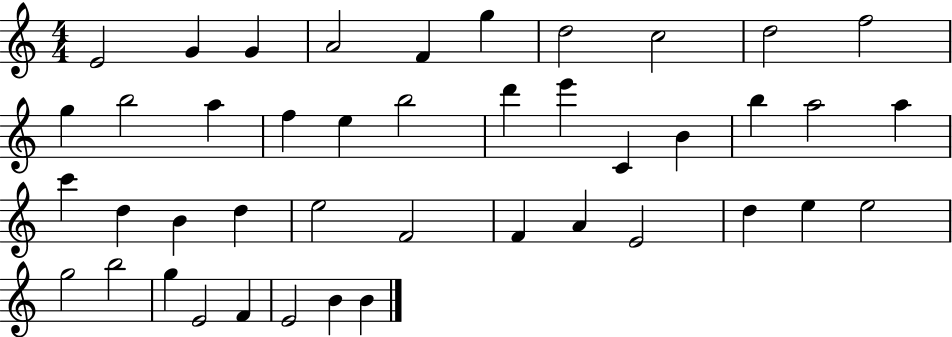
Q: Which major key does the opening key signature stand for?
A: C major